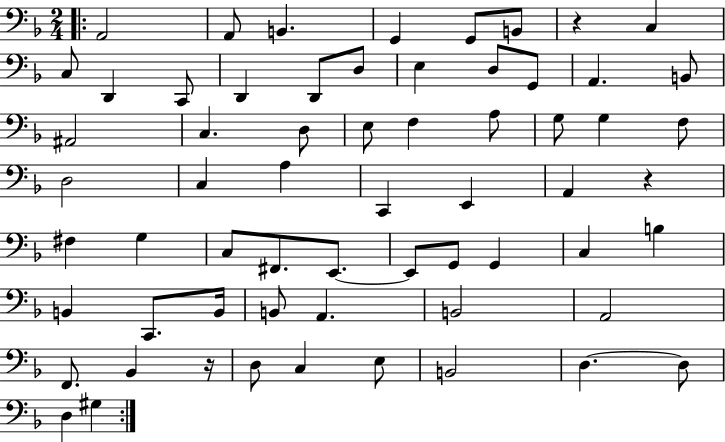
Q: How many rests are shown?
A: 3